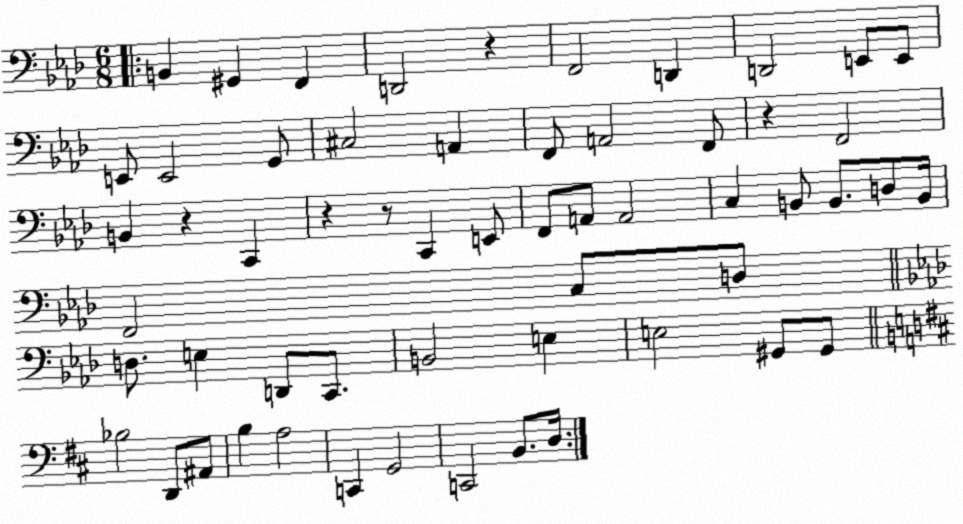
X:1
T:
M:6/8
L:1/8
K:Ab clef=bass
|: =B,,2 ^G,,2 F,,2 | =D,,4 z2 | F,,4 =D,,2 | =D,,4 =E,, =E,, |
=E,, =E,,4 G,, | ^C,4 =A,,2 | F,, =A,,4 F,, | z2 F,,4 |
=B,,2 z2 C,,2 | z2 z C,,2 =E,, | F,, =A,, =A,,4 | C,2 =B,, =B,,3/2 =D, =B,,/2 |
F,,4 C, =D, ||
K:Fm clef=bass
=D,3/2 =E,2 =D,, C,,3/2 | =B,,4 =E,2 | =E,4 ^G,, ^G,, ||
K:D clef=bass
_B,4 D,, ^A,, | B,2 A,4 | =C,,2 G,,4 | =C,,4 B,,3/2 D,/2 :|